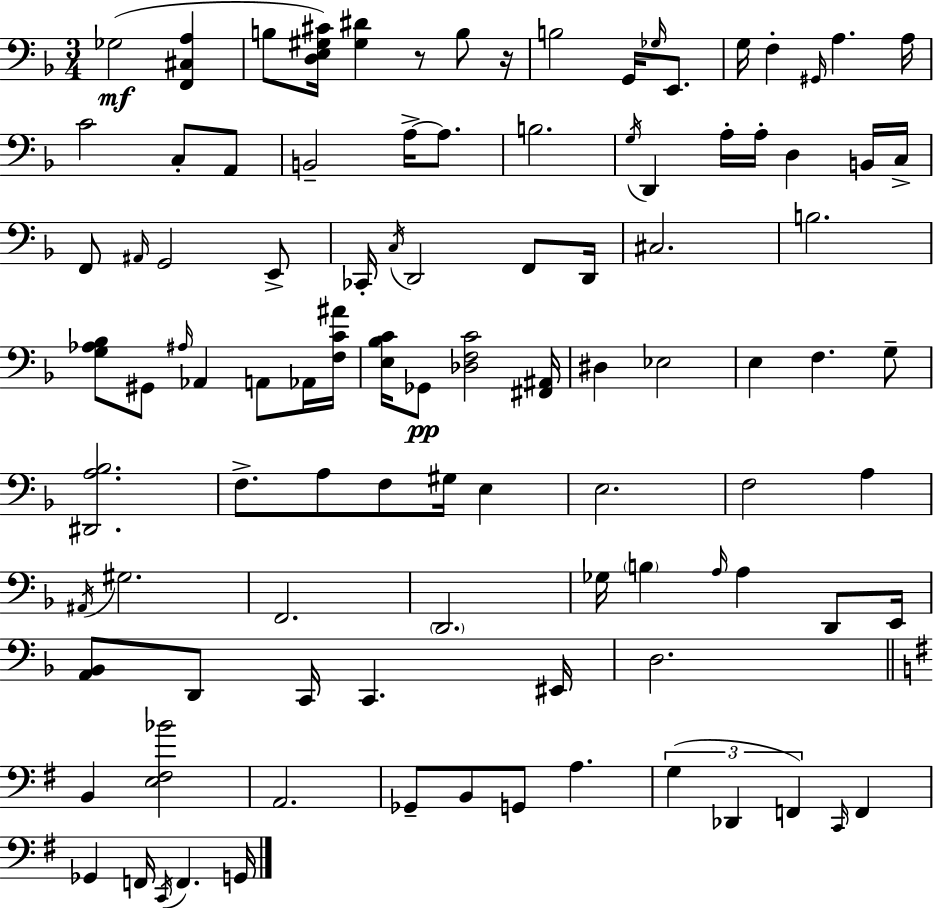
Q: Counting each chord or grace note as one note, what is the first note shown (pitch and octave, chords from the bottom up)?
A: Gb3